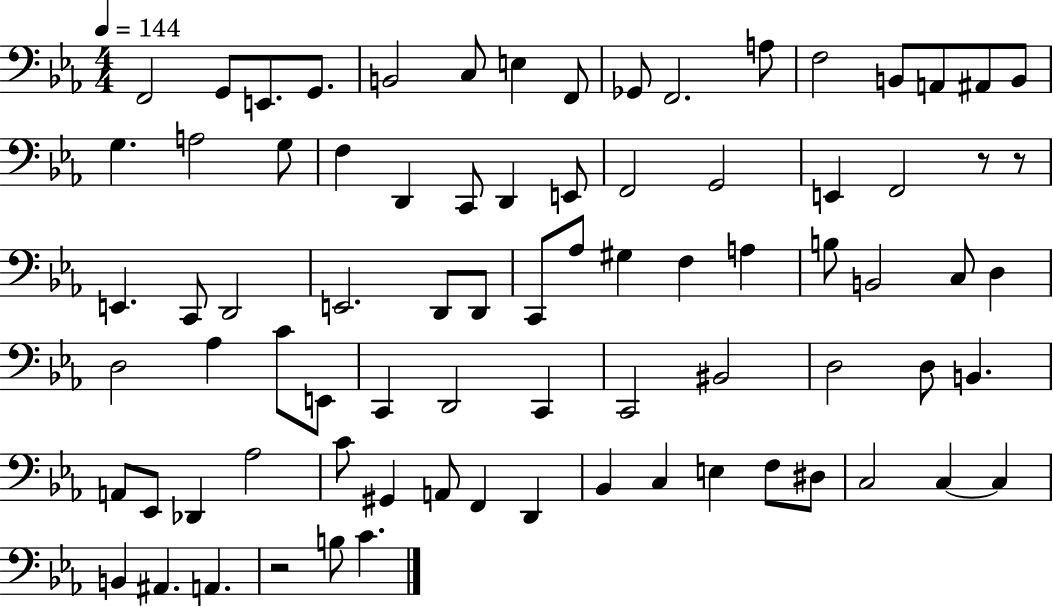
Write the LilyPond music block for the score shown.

{
  \clef bass
  \numericTimeSignature
  \time 4/4
  \key ees \major
  \tempo 4 = 144
  f,2 g,8 e,8. g,8. | b,2 c8 e4 f,8 | ges,8 f,2. a8 | f2 b,8 a,8 ais,8 b,8 | \break g4. a2 g8 | f4 d,4 c,8 d,4 e,8 | f,2 g,2 | e,4 f,2 r8 r8 | \break e,4. c,8 d,2 | e,2. d,8 d,8 | c,8 aes8 gis4 f4 a4 | b8 b,2 c8 d4 | \break d2 aes4 c'8 e,8 | c,4 d,2 c,4 | c,2 bis,2 | d2 d8 b,4. | \break a,8 ees,8 des,4 aes2 | c'8 gis,4 a,8 f,4 d,4 | bes,4 c4 e4 f8 dis8 | c2 c4~ c4 | \break b,4 ais,4. a,4. | r2 b8 c'4. | \bar "|."
}